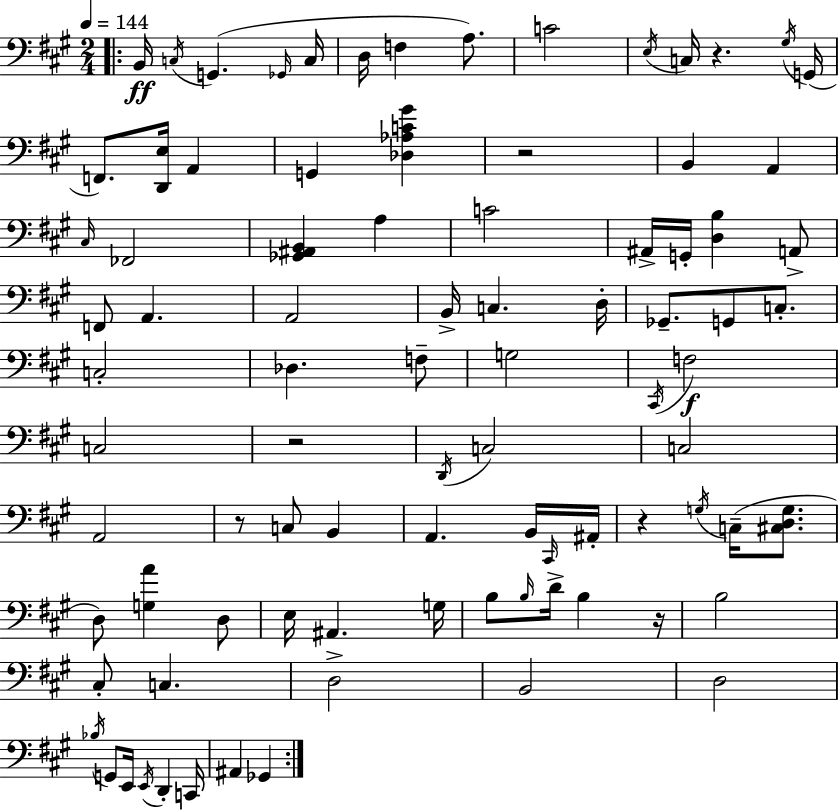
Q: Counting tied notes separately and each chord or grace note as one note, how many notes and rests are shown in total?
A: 88